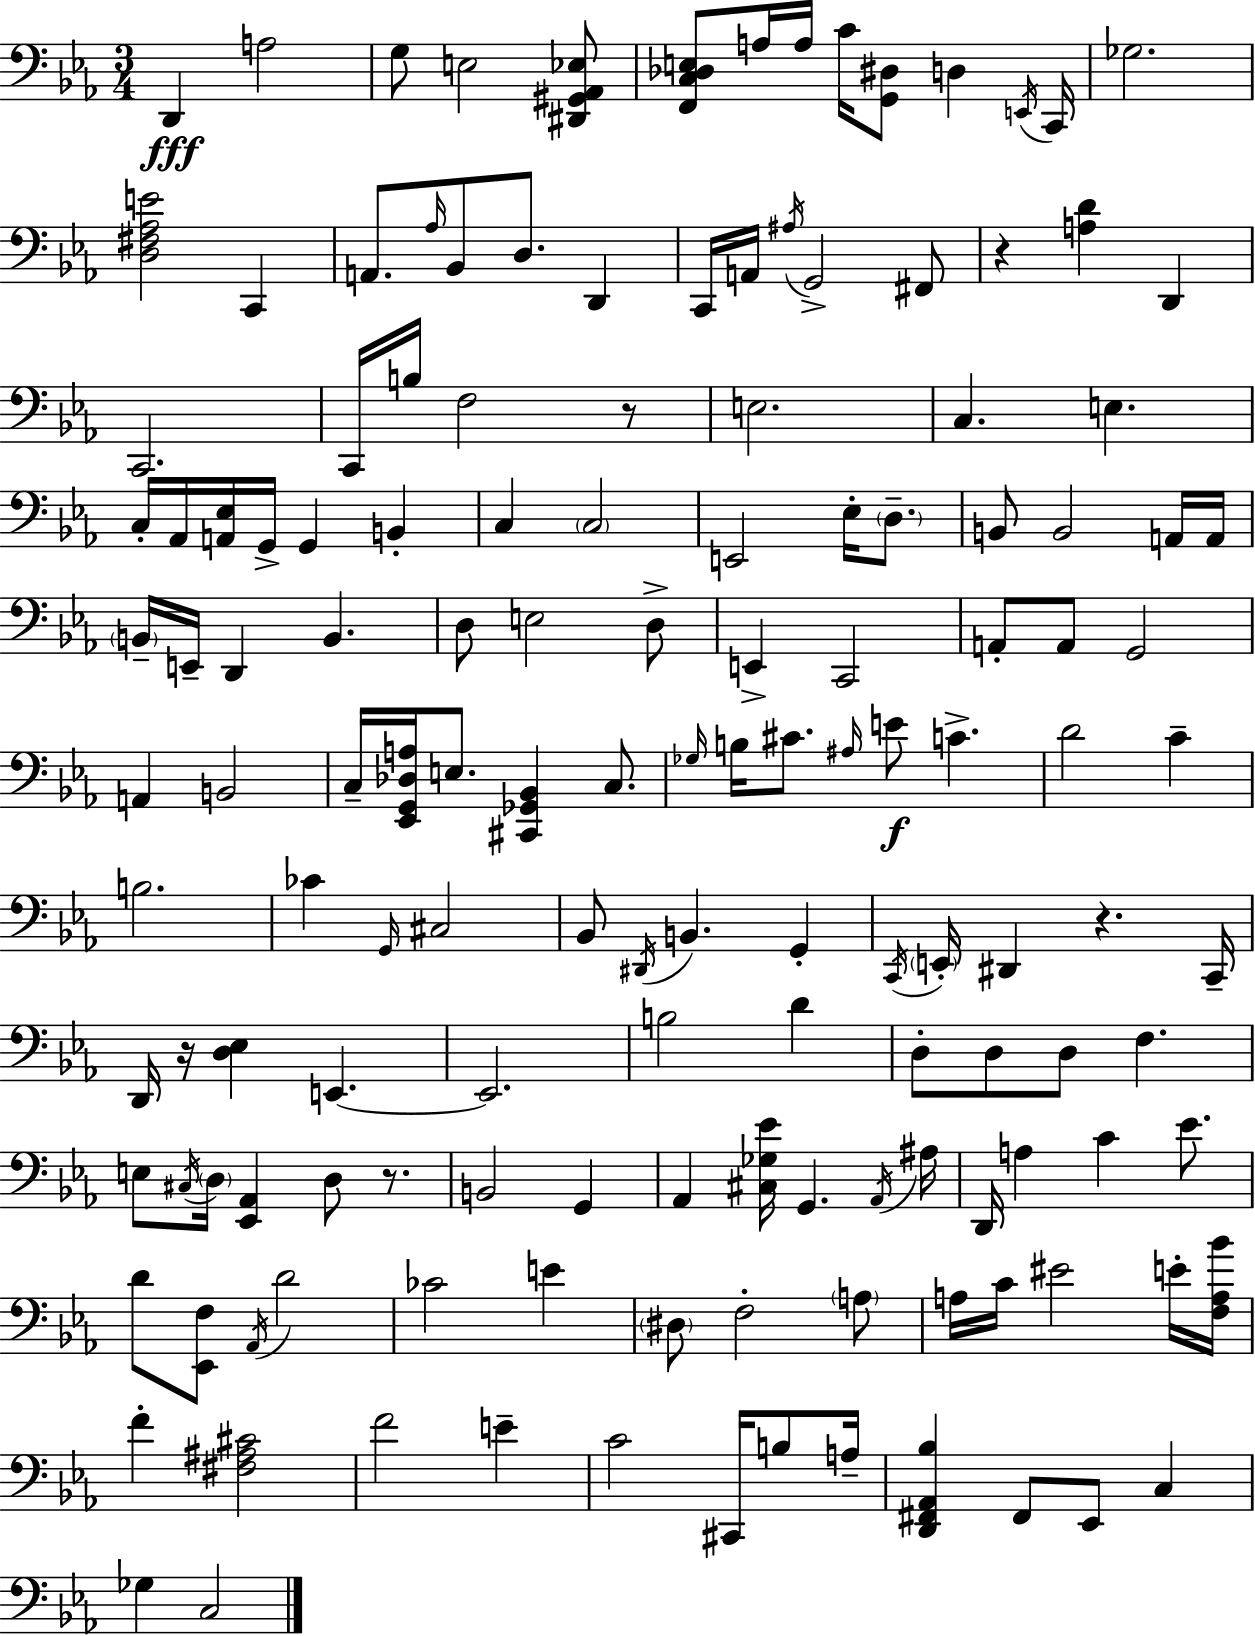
D2/q A3/h G3/e E3/h [D#2,G#2,Ab2,Eb3]/e [F2,C3,Db3,E3]/e A3/s A3/s C4/s [G2,D#3]/e D3/q {E2/s} C2/s Gb3/h. [D3,F#3,Ab3,E4]/h C2/q A2/e. {Ab3/s} Bb2/e D3/e. D2/q C2/s A2/s {A#3/s} G2/h F#2/e R/q [A3,D4]/q D2/q C2/h. C2/s B3/s F3/h R/e E3/h. C3/q. E3/q. C3/s Ab2/s [A2,Eb3]/s G2/s G2/q B2/q C3/q C3/h E2/h Eb3/s D3/e. B2/e B2/h A2/s A2/s B2/s E2/s D2/q B2/q. D3/e E3/h D3/e E2/q C2/h A2/e A2/e G2/h A2/q B2/h C3/s [Eb2,G2,Db3,A3]/s E3/e. [C#2,Gb2,Bb2]/q C3/e. {Gb3/s} B3/s C#4/e. {A#3/s} E4/e C4/q. D4/h C4/q B3/h. Cb4/q {G2/s} C#3/h Bb2/e {D#2/s} B2/q. G2/q {C2/s} E2/s D#2/q R/q. C2/s D2/s R/s [D3,Eb3]/q E2/q. E2/h. B3/h D4/q D3/e D3/e D3/e F3/q. E3/e {C#3/s} D3/s [Eb2,Ab2]/q D3/e R/e. B2/h G2/q Ab2/q [C#3,Gb3,Eb4]/s G2/q. {Ab2/s} A#3/s D2/s A3/q C4/q Eb4/e. D4/e [Eb2,F3]/e {Ab2/s} D4/h Cb4/h E4/q D#3/e F3/h A3/e A3/s C4/s E#4/h E4/s [F3,A3,Bb4]/s F4/q [F#3,A#3,C#4]/h F4/h E4/q C4/h C#2/s B3/e A3/s [D2,F#2,Ab2,Bb3]/q F#2/e Eb2/e C3/q Gb3/q C3/h